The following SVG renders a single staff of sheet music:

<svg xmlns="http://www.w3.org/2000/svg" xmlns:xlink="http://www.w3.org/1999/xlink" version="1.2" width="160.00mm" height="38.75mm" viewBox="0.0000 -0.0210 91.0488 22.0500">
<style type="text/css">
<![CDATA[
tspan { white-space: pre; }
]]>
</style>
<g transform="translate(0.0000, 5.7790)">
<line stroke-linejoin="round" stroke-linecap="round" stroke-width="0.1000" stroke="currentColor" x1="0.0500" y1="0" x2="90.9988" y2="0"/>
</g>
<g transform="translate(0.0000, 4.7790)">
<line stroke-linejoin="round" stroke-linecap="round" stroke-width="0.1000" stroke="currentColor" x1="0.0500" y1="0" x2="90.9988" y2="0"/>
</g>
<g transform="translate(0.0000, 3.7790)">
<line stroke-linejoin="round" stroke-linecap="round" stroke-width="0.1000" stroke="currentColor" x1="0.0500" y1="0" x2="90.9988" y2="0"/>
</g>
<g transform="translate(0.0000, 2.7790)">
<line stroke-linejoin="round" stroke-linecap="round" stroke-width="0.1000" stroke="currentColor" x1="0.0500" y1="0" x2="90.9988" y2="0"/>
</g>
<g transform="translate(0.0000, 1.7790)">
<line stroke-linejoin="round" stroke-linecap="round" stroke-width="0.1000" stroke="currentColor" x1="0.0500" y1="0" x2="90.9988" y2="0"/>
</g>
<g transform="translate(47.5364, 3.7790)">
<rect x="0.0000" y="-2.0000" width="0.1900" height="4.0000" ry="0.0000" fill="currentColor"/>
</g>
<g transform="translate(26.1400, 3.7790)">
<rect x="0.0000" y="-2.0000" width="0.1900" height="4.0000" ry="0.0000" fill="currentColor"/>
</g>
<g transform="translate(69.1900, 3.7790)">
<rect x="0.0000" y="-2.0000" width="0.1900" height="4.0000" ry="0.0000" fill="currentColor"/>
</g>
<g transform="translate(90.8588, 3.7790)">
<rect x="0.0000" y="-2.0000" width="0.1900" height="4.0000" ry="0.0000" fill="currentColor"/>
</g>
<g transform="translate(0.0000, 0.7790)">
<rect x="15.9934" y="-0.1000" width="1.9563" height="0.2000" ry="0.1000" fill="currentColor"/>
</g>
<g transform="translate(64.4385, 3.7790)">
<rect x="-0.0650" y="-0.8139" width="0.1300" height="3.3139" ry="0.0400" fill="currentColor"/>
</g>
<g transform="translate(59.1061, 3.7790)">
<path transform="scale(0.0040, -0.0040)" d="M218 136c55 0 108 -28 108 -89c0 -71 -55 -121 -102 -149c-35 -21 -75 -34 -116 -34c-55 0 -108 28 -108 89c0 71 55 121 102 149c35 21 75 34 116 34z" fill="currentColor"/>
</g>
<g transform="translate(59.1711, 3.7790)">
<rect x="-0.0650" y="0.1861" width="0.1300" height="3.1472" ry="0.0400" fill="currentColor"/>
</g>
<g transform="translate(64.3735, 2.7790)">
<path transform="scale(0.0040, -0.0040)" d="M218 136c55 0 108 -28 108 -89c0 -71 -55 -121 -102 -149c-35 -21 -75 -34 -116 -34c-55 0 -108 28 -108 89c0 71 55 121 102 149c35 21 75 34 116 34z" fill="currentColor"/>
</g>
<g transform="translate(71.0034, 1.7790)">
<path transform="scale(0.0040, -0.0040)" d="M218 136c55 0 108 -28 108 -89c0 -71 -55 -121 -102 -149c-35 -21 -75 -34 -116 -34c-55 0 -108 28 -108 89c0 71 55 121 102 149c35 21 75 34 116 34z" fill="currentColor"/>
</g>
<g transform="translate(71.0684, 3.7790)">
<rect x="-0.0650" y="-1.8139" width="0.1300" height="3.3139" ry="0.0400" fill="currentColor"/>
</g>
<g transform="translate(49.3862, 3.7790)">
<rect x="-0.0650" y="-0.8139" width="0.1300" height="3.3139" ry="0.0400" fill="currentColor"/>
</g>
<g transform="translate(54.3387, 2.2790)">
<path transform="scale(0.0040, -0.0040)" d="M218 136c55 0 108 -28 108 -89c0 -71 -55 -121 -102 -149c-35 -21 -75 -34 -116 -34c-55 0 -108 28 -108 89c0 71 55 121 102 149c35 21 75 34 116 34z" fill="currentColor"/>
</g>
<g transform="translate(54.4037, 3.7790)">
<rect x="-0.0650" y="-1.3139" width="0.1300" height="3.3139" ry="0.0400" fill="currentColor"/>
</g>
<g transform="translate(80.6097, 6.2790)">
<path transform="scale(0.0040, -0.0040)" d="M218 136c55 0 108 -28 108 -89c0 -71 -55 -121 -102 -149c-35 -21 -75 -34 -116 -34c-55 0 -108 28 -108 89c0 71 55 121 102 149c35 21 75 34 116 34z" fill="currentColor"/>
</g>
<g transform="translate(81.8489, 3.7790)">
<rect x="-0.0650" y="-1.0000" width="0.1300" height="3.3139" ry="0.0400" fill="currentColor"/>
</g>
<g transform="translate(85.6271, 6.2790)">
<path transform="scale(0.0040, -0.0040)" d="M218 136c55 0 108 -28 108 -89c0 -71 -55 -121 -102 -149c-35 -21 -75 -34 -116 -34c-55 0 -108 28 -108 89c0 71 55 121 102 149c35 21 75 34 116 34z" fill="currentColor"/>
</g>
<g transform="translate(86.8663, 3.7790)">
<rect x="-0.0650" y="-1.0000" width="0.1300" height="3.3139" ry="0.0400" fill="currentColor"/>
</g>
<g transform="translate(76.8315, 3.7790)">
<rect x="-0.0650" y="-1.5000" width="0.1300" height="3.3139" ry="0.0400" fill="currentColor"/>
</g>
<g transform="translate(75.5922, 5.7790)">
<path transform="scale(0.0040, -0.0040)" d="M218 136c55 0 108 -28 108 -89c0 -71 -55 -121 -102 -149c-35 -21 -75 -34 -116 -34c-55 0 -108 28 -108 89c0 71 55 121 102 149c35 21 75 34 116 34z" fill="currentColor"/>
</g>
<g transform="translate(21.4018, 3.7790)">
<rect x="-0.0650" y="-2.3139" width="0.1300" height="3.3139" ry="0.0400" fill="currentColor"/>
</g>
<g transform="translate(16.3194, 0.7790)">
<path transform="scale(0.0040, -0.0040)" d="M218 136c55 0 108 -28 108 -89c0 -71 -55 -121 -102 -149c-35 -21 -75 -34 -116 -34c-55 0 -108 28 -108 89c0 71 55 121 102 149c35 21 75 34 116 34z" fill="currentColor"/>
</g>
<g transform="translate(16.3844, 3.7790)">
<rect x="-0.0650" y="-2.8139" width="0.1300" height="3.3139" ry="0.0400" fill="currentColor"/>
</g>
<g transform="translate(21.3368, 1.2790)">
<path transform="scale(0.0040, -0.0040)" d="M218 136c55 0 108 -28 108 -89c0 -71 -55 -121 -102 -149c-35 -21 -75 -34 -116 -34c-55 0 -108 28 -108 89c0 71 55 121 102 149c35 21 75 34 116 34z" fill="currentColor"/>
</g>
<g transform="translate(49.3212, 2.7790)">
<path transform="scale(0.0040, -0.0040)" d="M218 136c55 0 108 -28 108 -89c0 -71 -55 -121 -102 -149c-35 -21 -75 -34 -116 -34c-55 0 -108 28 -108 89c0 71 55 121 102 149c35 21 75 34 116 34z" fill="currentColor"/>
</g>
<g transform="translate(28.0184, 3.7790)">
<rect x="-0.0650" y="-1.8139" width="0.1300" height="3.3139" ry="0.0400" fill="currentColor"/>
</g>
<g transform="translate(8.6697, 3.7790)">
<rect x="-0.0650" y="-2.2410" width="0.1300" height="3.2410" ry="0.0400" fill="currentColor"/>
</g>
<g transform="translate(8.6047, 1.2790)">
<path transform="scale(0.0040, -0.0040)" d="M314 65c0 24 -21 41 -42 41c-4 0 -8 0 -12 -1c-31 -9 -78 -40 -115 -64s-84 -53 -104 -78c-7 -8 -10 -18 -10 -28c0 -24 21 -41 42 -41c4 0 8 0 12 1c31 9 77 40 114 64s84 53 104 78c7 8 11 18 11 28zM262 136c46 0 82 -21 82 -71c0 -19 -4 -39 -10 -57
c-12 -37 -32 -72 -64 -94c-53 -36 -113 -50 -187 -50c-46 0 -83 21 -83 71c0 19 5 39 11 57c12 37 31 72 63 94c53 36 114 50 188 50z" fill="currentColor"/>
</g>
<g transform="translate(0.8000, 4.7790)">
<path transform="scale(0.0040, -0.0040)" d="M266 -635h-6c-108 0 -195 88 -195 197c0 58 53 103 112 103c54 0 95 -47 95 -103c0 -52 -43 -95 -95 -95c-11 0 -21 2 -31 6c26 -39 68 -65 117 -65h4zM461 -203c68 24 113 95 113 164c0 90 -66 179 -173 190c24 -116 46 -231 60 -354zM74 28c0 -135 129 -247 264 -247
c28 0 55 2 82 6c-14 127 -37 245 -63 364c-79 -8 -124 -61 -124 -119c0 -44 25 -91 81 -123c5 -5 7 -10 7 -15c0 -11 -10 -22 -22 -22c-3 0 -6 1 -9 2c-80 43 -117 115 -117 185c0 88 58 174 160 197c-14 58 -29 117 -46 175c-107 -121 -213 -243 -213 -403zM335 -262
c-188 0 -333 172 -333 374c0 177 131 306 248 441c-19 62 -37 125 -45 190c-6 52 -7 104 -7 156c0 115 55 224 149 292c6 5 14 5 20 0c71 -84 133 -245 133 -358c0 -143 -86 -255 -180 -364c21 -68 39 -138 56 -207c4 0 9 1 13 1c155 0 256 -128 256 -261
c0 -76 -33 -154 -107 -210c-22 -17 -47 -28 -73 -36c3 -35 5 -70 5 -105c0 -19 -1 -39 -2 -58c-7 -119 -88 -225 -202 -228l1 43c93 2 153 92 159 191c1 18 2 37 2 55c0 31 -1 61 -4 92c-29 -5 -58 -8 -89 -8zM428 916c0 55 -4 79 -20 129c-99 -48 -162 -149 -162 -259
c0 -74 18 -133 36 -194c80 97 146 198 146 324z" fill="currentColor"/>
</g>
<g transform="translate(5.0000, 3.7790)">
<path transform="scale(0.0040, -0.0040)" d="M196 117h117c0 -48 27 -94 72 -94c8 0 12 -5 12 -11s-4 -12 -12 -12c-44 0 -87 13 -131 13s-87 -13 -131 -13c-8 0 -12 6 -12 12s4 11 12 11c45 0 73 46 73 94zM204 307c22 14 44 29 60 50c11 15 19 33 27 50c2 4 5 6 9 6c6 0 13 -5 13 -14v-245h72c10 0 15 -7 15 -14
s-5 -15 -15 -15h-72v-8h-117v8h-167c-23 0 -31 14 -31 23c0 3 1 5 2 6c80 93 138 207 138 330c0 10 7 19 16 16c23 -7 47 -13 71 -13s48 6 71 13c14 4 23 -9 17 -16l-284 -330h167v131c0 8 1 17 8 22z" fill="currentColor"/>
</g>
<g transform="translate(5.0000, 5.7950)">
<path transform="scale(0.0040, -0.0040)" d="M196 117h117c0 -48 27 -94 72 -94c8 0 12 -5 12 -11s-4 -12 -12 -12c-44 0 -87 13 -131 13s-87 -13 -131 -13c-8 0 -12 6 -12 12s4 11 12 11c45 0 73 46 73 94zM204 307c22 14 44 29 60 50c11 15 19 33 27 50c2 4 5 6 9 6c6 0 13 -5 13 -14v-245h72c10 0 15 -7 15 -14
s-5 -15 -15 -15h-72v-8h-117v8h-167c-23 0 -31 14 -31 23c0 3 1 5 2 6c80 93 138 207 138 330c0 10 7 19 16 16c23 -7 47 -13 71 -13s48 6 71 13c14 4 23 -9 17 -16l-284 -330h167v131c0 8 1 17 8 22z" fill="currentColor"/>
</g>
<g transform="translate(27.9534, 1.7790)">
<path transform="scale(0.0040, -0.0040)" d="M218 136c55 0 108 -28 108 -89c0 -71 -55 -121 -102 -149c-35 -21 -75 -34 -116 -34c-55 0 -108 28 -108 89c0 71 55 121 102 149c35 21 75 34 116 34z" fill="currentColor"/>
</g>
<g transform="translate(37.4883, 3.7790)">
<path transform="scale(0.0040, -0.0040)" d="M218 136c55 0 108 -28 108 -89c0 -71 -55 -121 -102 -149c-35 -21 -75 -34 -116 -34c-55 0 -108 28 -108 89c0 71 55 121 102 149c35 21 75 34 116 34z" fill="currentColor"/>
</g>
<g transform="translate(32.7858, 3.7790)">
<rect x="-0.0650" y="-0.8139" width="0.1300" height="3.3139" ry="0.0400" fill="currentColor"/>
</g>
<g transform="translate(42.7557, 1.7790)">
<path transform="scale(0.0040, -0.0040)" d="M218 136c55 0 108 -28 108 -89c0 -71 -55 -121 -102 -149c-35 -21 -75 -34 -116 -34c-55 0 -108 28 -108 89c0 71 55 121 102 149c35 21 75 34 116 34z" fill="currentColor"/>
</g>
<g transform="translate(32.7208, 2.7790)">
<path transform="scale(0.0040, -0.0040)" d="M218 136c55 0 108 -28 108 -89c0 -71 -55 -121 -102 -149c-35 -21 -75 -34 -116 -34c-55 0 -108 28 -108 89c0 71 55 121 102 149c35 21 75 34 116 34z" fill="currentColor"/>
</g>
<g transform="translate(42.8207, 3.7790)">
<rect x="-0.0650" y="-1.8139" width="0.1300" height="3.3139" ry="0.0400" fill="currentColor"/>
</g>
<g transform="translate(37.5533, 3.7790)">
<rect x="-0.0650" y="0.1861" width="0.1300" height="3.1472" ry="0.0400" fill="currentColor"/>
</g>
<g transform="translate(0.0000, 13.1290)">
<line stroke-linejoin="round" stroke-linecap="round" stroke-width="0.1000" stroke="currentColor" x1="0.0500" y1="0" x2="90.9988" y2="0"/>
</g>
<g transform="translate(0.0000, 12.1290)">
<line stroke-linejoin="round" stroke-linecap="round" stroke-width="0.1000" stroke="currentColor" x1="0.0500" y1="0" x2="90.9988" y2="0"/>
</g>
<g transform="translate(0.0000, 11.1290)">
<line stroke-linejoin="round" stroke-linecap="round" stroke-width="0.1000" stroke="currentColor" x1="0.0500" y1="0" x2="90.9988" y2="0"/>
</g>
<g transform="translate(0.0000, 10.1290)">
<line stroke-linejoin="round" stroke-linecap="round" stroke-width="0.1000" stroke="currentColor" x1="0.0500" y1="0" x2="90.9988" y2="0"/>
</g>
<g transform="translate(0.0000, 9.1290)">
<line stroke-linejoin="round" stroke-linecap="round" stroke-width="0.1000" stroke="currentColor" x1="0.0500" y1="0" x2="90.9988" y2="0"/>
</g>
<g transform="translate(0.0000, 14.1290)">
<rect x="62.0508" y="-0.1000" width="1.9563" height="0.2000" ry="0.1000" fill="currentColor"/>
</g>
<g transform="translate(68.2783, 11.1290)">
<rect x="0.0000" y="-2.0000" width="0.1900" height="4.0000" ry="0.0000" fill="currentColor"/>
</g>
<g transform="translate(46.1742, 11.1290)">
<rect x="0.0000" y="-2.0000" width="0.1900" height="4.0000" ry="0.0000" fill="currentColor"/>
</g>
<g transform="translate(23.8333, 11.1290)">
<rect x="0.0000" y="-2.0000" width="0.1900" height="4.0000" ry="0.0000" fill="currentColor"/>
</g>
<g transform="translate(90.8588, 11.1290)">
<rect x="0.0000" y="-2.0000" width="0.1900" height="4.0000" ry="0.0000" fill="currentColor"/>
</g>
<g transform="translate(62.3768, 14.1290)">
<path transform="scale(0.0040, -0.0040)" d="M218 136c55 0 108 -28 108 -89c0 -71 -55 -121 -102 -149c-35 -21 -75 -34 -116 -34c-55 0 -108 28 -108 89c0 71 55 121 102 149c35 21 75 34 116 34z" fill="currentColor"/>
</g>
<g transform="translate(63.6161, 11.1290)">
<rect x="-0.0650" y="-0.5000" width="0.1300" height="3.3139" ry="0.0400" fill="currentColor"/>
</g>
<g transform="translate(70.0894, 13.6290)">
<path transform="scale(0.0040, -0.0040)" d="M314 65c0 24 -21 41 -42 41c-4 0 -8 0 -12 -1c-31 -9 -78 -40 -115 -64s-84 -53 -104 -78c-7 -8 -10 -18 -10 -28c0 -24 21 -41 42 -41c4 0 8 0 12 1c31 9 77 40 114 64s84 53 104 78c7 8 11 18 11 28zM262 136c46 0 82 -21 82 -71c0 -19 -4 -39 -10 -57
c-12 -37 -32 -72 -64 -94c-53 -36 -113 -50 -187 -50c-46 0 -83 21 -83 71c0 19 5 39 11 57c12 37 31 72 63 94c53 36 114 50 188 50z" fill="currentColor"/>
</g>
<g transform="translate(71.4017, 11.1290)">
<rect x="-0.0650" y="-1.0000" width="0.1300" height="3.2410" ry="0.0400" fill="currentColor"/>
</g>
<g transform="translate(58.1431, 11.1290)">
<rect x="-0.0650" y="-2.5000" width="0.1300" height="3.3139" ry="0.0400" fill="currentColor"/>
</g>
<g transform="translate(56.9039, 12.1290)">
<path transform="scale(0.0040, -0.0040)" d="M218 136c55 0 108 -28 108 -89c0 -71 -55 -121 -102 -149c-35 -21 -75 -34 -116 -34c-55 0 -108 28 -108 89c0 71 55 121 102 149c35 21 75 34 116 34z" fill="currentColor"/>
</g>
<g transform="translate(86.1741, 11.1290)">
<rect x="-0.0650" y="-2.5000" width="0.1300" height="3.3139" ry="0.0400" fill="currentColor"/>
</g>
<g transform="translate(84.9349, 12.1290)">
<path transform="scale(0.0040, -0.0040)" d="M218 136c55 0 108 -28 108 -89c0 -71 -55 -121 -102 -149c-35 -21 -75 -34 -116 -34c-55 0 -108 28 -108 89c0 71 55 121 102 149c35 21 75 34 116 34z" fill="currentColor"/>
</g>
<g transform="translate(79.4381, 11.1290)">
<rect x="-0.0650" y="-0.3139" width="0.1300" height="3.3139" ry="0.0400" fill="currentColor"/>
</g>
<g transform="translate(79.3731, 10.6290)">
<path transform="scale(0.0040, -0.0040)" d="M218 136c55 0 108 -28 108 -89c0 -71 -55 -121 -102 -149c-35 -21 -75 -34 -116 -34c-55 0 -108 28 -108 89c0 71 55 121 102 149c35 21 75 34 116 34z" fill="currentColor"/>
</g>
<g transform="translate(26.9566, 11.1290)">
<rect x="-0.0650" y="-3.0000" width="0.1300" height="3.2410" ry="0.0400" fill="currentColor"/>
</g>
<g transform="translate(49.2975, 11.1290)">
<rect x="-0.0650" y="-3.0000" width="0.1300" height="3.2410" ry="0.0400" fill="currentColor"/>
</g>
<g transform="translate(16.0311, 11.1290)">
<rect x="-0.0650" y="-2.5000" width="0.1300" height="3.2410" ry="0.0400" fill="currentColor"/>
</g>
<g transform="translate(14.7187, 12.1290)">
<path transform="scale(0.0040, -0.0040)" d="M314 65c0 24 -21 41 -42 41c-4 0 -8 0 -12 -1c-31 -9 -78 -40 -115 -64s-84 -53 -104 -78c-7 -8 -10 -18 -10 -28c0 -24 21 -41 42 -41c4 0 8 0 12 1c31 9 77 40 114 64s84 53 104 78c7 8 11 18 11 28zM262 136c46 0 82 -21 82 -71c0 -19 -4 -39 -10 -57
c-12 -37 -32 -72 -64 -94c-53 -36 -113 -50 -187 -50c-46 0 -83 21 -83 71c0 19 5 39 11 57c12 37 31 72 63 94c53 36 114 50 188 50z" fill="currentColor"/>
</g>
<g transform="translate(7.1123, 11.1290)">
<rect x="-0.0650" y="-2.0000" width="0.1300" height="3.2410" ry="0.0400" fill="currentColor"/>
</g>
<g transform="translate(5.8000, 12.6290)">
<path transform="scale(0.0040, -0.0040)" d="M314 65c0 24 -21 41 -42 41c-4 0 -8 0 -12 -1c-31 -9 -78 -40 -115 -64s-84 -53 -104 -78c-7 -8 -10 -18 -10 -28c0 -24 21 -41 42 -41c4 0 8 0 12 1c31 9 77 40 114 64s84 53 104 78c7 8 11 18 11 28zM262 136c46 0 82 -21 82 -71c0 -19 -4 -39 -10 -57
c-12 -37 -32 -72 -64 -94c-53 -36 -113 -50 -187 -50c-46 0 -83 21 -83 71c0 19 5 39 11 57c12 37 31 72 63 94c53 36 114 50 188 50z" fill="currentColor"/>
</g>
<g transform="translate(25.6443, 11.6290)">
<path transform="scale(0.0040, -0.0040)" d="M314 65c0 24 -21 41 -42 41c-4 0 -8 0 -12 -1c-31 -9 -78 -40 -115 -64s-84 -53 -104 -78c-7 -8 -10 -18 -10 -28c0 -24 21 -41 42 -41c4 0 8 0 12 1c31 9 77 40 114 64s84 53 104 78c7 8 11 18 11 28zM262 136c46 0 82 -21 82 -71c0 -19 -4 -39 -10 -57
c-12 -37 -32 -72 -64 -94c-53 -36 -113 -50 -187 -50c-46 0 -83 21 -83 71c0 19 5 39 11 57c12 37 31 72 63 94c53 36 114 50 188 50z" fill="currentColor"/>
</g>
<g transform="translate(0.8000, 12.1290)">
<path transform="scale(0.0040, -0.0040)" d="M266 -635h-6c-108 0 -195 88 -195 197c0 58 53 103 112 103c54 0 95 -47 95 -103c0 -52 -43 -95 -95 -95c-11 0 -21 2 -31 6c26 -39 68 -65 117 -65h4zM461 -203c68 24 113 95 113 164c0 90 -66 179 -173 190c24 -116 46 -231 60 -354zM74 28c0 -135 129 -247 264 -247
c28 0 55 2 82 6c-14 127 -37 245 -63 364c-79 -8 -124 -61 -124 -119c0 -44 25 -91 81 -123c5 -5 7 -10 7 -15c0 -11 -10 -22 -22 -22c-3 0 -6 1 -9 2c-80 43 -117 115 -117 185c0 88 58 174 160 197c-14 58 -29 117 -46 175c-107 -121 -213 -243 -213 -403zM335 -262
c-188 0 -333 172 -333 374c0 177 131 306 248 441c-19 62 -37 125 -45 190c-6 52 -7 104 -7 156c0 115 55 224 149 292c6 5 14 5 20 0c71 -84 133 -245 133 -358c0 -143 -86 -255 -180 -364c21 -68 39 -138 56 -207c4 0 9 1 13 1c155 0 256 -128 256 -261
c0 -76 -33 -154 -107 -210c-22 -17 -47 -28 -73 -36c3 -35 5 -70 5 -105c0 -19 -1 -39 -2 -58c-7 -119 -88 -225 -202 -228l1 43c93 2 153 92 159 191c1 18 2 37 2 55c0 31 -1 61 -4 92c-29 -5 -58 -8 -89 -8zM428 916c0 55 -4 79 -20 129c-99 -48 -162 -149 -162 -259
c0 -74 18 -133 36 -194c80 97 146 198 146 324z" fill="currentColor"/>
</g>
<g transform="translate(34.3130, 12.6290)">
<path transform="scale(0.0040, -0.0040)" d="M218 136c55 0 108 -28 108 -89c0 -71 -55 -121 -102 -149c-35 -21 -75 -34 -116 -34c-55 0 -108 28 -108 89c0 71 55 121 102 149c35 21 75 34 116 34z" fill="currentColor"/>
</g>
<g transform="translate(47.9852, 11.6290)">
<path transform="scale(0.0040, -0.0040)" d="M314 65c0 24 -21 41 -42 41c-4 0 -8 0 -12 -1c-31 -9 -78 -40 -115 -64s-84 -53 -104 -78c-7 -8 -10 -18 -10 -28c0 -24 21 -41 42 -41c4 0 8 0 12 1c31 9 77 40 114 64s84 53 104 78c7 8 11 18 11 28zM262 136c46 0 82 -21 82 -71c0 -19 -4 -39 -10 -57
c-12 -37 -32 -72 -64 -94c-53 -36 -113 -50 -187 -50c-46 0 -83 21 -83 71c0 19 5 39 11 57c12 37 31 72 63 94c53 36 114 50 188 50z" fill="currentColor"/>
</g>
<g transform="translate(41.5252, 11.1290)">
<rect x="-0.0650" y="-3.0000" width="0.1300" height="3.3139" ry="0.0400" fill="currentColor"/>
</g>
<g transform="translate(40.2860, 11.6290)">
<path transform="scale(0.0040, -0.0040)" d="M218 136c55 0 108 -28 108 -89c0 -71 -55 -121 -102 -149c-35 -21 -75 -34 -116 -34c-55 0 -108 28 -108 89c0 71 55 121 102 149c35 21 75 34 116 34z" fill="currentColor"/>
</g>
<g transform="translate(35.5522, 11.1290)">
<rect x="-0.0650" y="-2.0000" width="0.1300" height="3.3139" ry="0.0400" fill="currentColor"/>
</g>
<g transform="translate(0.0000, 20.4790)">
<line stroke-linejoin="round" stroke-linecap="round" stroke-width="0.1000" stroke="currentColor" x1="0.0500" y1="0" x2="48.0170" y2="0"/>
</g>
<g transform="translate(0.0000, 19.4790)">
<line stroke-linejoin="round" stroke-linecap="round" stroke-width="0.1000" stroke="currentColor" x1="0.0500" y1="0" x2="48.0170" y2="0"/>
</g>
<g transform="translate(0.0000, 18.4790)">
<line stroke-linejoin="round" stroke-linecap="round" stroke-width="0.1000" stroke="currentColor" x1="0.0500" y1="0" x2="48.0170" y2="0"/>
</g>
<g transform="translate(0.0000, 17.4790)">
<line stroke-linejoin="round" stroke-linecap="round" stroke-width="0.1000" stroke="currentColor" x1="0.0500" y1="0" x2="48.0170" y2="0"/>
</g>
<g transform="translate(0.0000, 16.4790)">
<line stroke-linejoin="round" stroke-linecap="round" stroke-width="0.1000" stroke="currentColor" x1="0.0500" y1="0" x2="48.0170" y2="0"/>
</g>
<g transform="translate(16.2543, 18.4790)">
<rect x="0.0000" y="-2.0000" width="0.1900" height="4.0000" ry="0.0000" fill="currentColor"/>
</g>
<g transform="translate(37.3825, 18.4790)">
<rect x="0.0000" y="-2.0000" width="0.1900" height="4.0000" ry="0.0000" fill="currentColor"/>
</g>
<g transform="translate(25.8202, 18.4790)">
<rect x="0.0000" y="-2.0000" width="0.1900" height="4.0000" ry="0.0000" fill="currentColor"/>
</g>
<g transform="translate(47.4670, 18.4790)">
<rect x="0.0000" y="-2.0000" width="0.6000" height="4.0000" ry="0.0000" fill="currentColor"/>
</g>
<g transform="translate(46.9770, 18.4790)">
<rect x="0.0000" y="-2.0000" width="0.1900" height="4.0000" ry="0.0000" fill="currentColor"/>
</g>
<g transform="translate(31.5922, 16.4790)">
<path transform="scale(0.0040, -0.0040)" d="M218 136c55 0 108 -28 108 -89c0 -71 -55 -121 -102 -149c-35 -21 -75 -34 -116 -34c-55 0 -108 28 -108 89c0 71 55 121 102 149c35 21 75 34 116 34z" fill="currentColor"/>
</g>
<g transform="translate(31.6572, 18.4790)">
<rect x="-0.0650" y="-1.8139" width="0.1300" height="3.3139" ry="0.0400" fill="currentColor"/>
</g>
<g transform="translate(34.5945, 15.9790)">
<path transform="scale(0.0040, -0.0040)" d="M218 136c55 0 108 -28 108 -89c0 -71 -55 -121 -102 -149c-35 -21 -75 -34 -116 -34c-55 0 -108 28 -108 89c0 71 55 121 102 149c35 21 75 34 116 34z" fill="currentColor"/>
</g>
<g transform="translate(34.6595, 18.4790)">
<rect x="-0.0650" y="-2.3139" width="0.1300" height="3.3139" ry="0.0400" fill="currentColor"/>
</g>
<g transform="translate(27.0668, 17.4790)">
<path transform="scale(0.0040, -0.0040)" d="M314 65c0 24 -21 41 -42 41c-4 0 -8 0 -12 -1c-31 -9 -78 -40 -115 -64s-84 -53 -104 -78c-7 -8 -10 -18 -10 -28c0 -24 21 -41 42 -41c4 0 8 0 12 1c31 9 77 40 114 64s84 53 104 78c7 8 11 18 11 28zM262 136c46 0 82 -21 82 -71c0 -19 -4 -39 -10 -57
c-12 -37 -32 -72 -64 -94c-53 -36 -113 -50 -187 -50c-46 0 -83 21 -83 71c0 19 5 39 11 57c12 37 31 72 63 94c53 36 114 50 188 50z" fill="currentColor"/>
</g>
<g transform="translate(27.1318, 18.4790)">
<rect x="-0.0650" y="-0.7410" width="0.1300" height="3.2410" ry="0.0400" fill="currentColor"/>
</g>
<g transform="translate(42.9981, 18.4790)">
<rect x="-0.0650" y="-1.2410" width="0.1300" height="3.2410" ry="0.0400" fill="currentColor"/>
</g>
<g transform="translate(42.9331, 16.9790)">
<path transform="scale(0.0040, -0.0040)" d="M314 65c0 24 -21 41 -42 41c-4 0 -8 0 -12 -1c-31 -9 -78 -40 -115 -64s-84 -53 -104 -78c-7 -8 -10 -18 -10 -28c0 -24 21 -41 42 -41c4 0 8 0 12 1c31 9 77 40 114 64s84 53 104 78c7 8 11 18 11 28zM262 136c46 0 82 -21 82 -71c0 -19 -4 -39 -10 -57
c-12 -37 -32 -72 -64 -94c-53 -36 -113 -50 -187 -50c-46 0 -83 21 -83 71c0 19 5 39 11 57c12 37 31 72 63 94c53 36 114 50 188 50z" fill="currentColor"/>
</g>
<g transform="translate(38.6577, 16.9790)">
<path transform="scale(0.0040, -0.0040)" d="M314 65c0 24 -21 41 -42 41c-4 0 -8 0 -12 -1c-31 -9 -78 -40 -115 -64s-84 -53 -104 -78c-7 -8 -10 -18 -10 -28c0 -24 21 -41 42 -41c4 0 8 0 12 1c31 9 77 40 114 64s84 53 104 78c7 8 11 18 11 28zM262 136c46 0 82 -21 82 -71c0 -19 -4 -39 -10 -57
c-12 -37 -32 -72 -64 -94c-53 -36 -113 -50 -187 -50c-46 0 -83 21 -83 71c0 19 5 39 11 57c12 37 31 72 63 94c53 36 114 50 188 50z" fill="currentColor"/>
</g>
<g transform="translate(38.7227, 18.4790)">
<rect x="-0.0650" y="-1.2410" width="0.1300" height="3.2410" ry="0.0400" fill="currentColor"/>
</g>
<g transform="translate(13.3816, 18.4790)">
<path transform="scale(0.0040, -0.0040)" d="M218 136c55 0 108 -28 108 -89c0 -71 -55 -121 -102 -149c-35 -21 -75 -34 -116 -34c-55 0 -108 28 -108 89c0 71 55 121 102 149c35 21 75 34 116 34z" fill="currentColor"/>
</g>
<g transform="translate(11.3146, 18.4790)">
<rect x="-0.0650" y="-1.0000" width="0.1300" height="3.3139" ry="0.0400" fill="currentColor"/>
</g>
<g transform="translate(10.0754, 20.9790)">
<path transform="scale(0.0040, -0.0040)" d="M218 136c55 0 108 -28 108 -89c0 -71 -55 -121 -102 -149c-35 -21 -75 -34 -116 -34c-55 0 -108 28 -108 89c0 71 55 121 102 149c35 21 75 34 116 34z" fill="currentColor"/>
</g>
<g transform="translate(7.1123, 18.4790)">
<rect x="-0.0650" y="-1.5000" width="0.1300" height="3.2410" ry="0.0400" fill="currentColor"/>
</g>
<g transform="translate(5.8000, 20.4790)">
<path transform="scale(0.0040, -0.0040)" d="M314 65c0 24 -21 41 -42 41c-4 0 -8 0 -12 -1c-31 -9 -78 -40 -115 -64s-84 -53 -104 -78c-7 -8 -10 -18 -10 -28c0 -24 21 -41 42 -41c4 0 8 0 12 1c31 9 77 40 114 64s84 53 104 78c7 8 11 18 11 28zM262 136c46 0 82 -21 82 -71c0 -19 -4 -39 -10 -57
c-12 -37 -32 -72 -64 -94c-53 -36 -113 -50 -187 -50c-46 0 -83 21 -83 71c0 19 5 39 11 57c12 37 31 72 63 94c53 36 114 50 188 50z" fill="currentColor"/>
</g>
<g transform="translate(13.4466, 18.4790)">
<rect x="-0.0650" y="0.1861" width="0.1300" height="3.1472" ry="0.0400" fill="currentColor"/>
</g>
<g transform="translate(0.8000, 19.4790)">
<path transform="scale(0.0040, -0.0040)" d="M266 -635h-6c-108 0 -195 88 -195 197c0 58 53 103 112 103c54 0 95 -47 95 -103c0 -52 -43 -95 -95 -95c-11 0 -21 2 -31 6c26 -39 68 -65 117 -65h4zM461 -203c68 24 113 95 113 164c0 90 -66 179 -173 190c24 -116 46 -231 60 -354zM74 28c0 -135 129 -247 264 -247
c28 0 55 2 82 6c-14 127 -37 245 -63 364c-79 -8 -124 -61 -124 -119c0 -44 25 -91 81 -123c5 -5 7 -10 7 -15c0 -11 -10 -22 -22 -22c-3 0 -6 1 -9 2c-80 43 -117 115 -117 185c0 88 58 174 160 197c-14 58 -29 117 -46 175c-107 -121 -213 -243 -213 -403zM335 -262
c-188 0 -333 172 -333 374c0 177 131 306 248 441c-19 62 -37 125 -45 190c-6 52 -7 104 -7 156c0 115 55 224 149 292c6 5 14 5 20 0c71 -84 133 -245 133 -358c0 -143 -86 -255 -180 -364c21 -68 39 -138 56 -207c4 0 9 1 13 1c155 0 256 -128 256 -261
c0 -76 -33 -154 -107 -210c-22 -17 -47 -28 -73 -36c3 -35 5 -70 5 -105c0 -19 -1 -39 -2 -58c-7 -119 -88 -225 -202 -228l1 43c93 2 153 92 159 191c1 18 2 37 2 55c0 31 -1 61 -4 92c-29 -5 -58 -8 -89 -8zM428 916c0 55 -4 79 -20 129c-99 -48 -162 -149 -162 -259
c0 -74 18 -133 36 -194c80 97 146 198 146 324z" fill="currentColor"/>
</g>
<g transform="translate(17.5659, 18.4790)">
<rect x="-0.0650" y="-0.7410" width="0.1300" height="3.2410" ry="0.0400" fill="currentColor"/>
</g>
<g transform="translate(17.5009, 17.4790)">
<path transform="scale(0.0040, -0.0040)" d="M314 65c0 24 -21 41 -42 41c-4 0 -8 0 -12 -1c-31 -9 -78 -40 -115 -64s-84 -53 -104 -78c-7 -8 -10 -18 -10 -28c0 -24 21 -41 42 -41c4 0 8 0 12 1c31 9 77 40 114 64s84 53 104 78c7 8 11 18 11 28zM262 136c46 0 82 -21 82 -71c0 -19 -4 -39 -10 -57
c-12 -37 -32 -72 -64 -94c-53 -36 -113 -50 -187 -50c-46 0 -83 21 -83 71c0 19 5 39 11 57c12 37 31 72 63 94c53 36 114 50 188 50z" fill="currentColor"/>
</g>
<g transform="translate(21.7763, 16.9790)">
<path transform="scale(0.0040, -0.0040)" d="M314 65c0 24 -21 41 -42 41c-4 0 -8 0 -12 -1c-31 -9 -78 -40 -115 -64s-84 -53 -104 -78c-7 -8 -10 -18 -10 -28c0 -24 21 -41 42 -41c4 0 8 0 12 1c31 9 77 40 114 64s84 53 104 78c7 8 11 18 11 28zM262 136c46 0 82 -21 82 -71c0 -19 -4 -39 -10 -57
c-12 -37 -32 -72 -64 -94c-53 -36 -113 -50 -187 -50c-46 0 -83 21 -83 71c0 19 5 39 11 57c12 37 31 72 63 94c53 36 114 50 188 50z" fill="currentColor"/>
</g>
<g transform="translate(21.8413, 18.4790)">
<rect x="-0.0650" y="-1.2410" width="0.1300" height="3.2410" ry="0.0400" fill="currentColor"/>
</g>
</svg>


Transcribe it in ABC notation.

X:1
T:
M:4/4
L:1/8
K:C
g4 a2 g2 | f2 d2 B2 f2 | d2 e2 B2 d2 | f2 E2 D2 D2 |
F4 G4 | A4 F2 A2 | A4 G2 C2 | D4 c2 G2 |
E4 D2 B2 | d4 e4 | d4 f2 g2 | e4 e4 |]